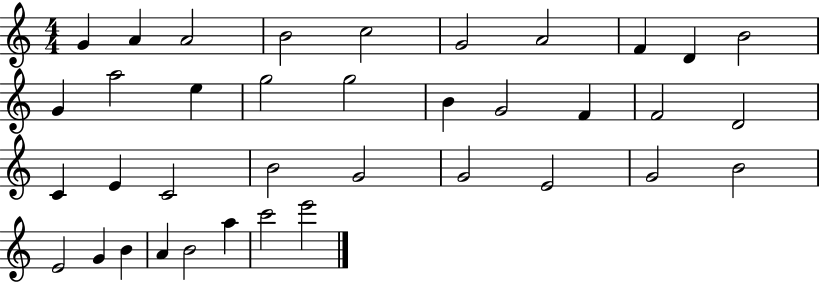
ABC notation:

X:1
T:
M:4/4
L:1/8
K:C
G2 A2 A4 | B4 c4 | G4 A4 | F2 D2 B4 |
G2 a4 e2 | g4 g4 | B2 G4 F2 | F4 D4 |
C2 E2 C4 | B4 G4 | G4 E4 | G4 B4 |
E4 G2 B2 | A2 B4 a2 | c'4 e'4 |]